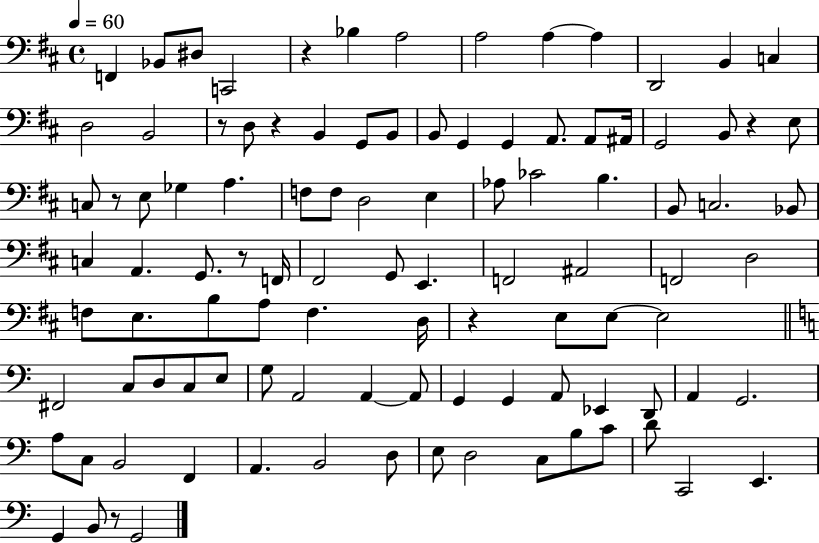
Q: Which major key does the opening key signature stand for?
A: D major